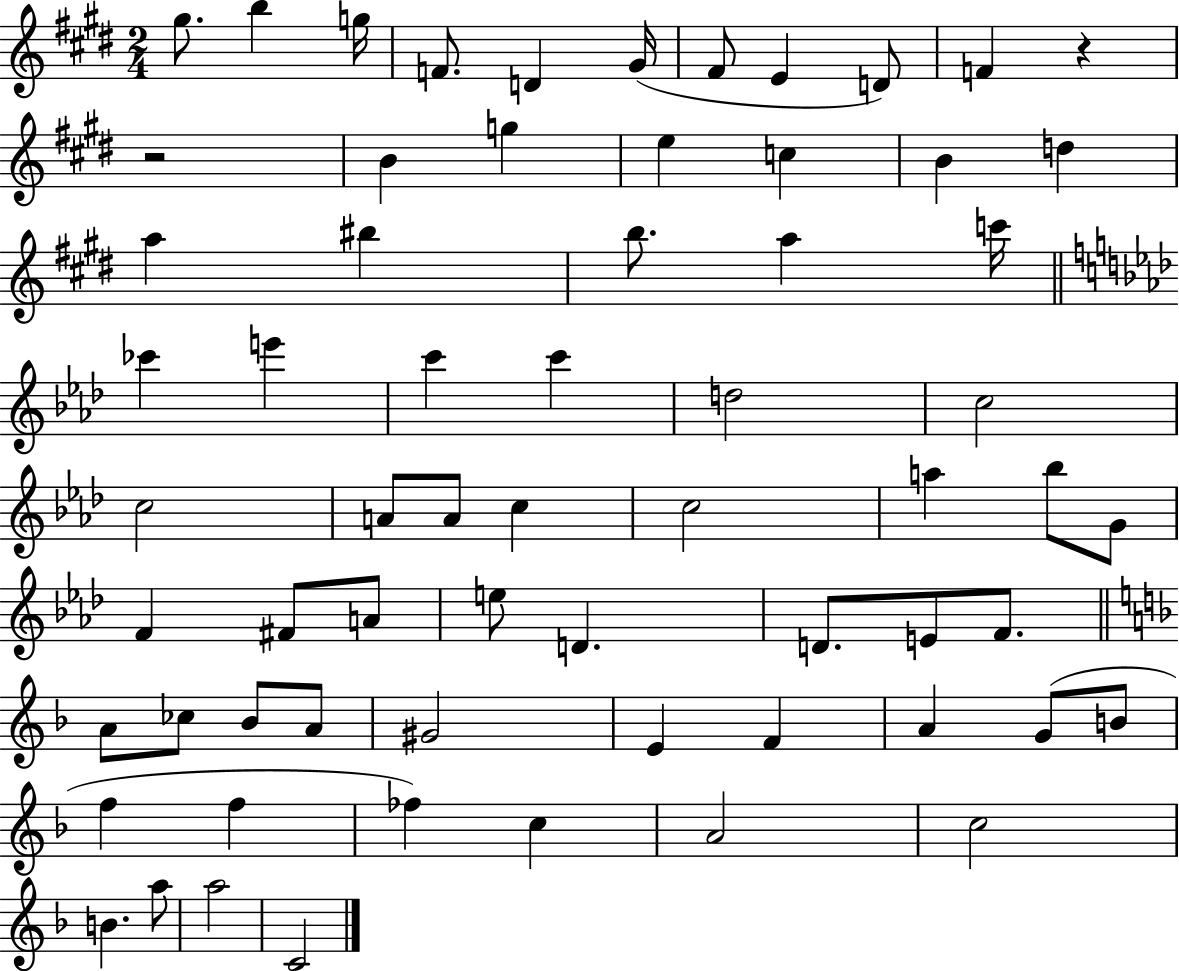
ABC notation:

X:1
T:
M:2/4
L:1/8
K:E
g3/2 b2 =g/2 | =F3/2 =D2 (G/2 | F E2 =D) | =F2 z2 |
z4 | B2 =g2 | e2 =c2 | B2 =d2 |
a2 ^b2 | b3/2 a2 =c'/2 ||
K:Fm
_c'2 =e'2 | c'2 c'2 | =d4 | c4 |
c4 | =A =A c2 | c4 | =a2 b G |
F2 ^F =A | =e =D3 | =D3/2 =E F3/2 ||
K:Dm
A _c B A | ^G4 | E2 F2 | A2 (G =B |
f2 f2 | _f2) c2 | A4 | c4 |
=B3 a | a4 | C4 |]